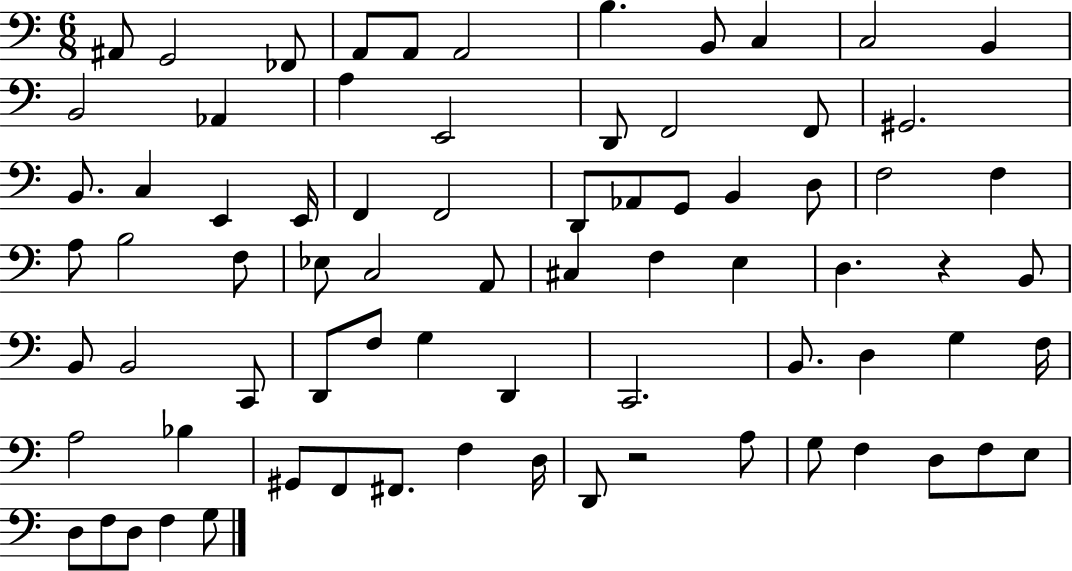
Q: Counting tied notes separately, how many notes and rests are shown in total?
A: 76